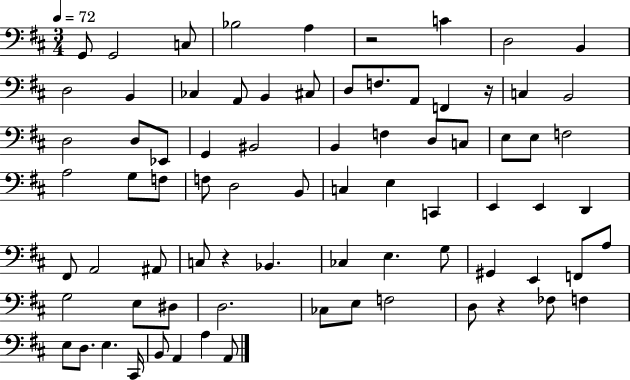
X:1
T:
M:3/4
L:1/8
Q:1/4=72
K:D clef=bass
G,, G,,4 =C, | _B,4 A,2 | z4 =C2 | D,4 B,,2 |
D,4 B,,2 | _C,2 A,, B,,2 ^C, | D, =F,3/2 A,, =F,,2 z/2 | =C,2 B,,4 |
D,4 D, _E,, | G,,2 ^B,,4 | B,,2 =F,2 D, =C, | E, E, =F,4 |
A,4 G, =F, | =F, D,4 B,, | =C,2 E,2 =C,,2 | E,,2 E,,2 D,,2 |
F,, A,,4 ^A,, | =C, z2 _B,,3 | _C,2 E,3 G, | ^G,,2 E,,2 =F,, A, |
G,4 E, ^D, | D,6 | _C, E, =F,4 | D, z2 _F, =F,2 |
E, D,3/2 E,3 C,,/2 | B,, A,,2 A,2 A,, |]